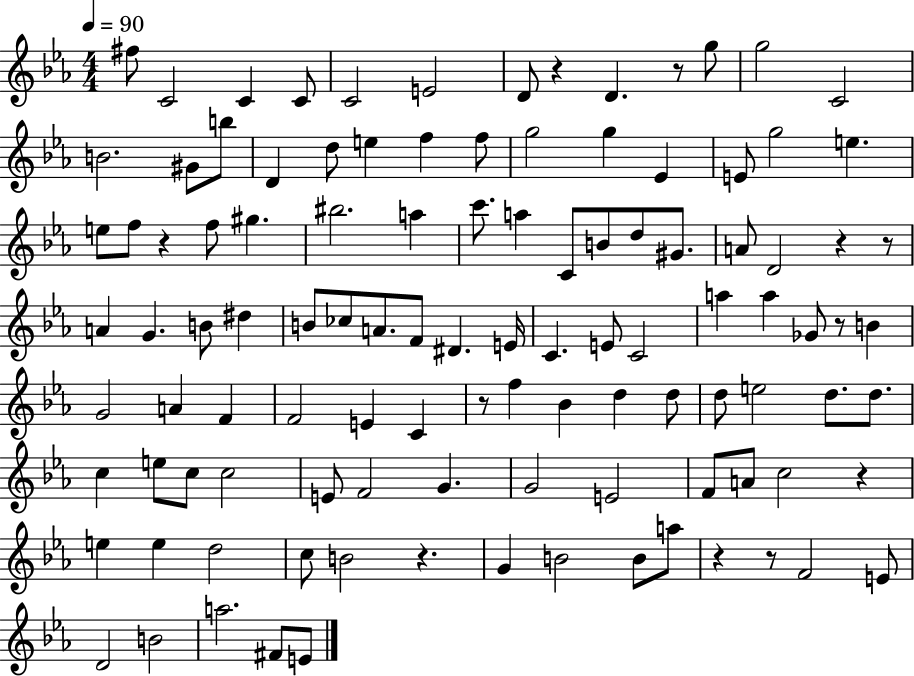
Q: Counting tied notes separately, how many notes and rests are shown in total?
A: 109